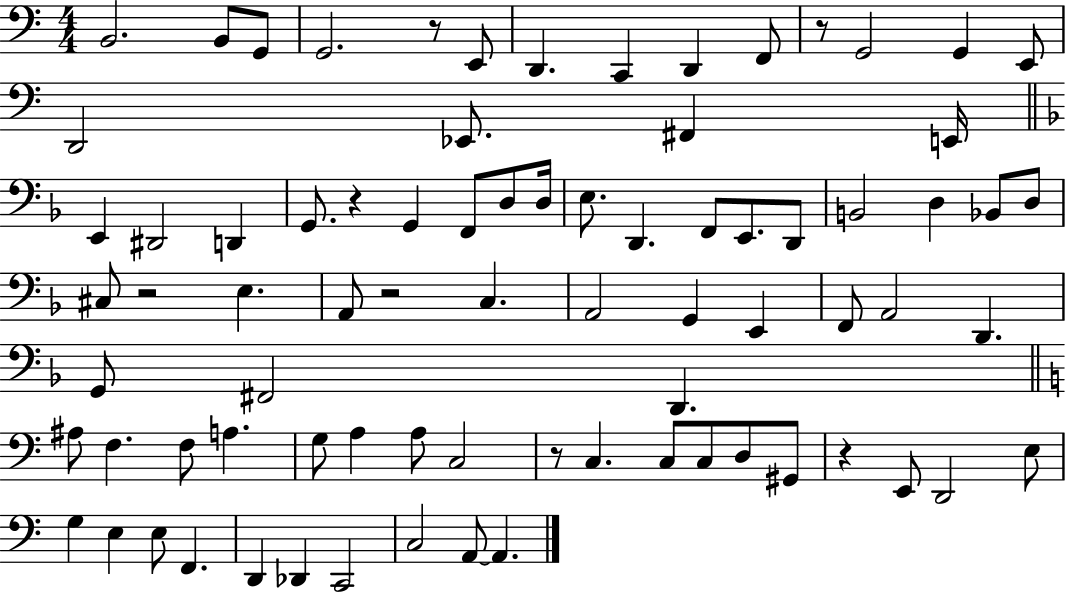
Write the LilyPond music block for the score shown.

{
  \clef bass
  \numericTimeSignature
  \time 4/4
  \key c \major
  b,2. b,8 g,8 | g,2. r8 e,8 | d,4. c,4 d,4 f,8 | r8 g,2 g,4 e,8 | \break d,2 ees,8. fis,4 e,16 | \bar "||" \break \key f \major e,4 dis,2 d,4 | g,8. r4 g,4 f,8 d8 d16 | e8. d,4. f,8 e,8. d,8 | b,2 d4 bes,8 d8 | \break cis8 r2 e4. | a,8 r2 c4. | a,2 g,4 e,4 | f,8 a,2 d,4. | \break g,8 fis,2 d,4. | \bar "||" \break \key a \minor ais8 f4. f8 a4. | g8 a4 a8 c2 | r8 c4. c8 c8 d8 gis,8 | r4 e,8 d,2 e8 | \break g4 e4 e8 f,4. | d,4 des,4 c,2 | c2 a,8~ a,4. | \bar "|."
}